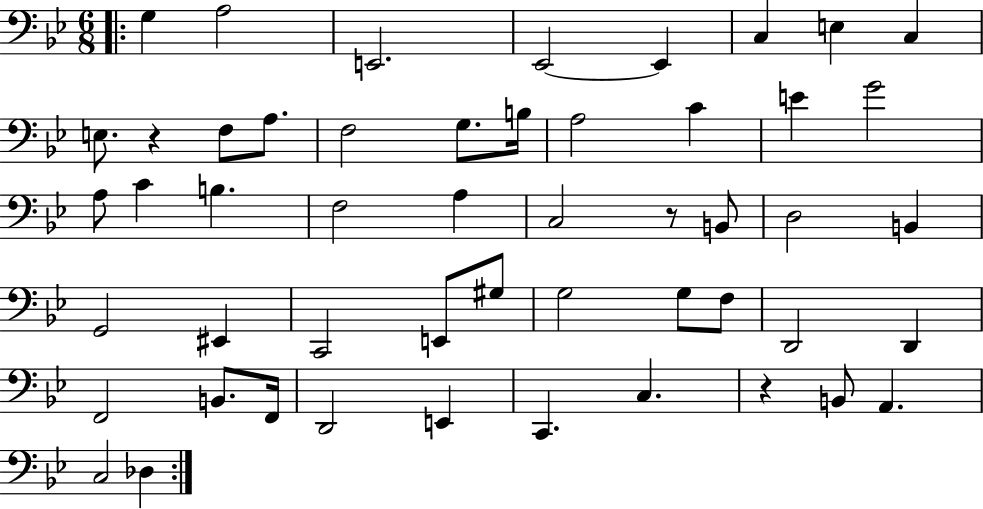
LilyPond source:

{
  \clef bass
  \numericTimeSignature
  \time 6/8
  \key bes \major
  \repeat volta 2 { \bar ".|:" g4 a2 | e,2. | ees,2~ ees,4 | c4 e4 c4 | \break e8. r4 f8 a8. | f2 g8. b16 | a2 c'4 | e'4 g'2 | \break a8 c'4 b4. | f2 a4 | c2 r8 b,8 | d2 b,4 | \break g,2 eis,4 | c,2 e,8 gis8 | g2 g8 f8 | d,2 d,4 | \break f,2 b,8. f,16 | d,2 e,4 | c,4. c4. | r4 b,8 a,4. | \break c2 des4 | }
}